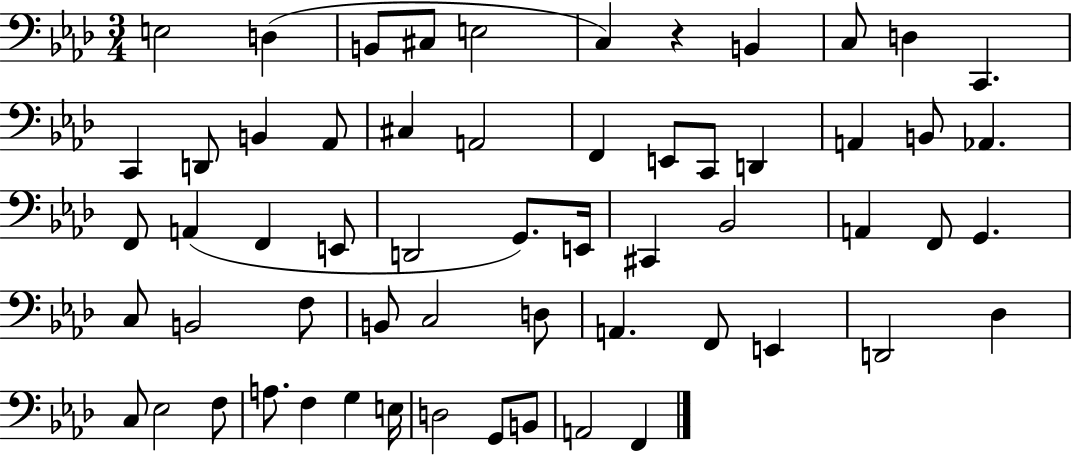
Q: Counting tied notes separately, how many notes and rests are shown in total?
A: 59